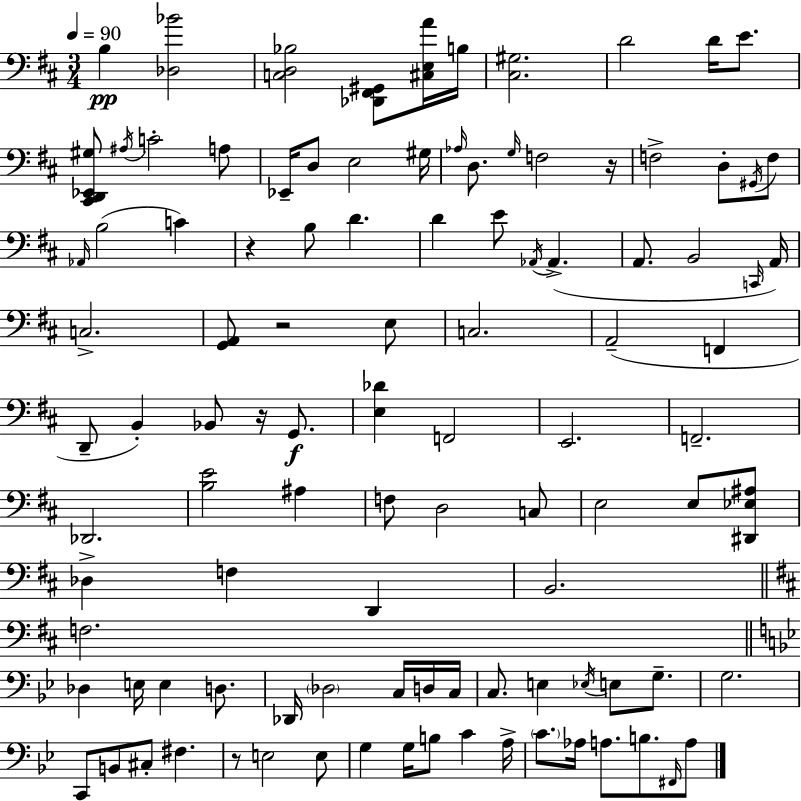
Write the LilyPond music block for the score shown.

{
  \clef bass
  \numericTimeSignature
  \time 3/4
  \key d \major
  \tempo 4 = 90
  b4\pp <des bes'>2 | <c d bes>2 <des, fis, gis,>8 <cis e a'>16 b16 | <cis gis>2. | d'2 d'16 e'8. | \break <cis, d, ees, gis>8 \acciaccatura { ais16 } c'2-. a8 | ees,16-- d8 e2 gis16 | \grace { aes16 } d8. \grace { g16 } f2 r16 | f2-> d8-. \acciaccatura { gis,16 } f8 | \break \grace { aes,16 }( b2 c'4) | r4 b8 d'4. | d'4 e'8 \acciaccatura { aes,16 }( aes,4.-> | a,8. b,2 \grace { c,16 } a,16) | \break c2.-> | <g, a,>8 r2 e8 | c2. | a,2--( f,4 | \break d,8-- b,4-.) bes,8 r16 g,8.\f | <e des'>4 f,2 | e,2. | f,2.-- | \break des,2. | <b e'>2 ais4 | f8 d2 c8 | e2 e8 <dis, ees ais>8 | \break des4-> f4 d,4 | b,2. | \bar "||" \break \key b \minor f2. | \bar "||" \break \key bes \major des4 e16 e4 d8. | des,16 \parenthesize des2 c16 d16 c16 | c8. e4 \acciaccatura { ees16 } e8 g8.-- | g2. | \break c,8 b,8 cis8-. fis4. | r8 e2 e8 | g4 g16 b8 c'4 a16-> | \parenthesize c'8. aes16 a8. b8. \grace { fis,16 } a8 | \break \bar "|."
}